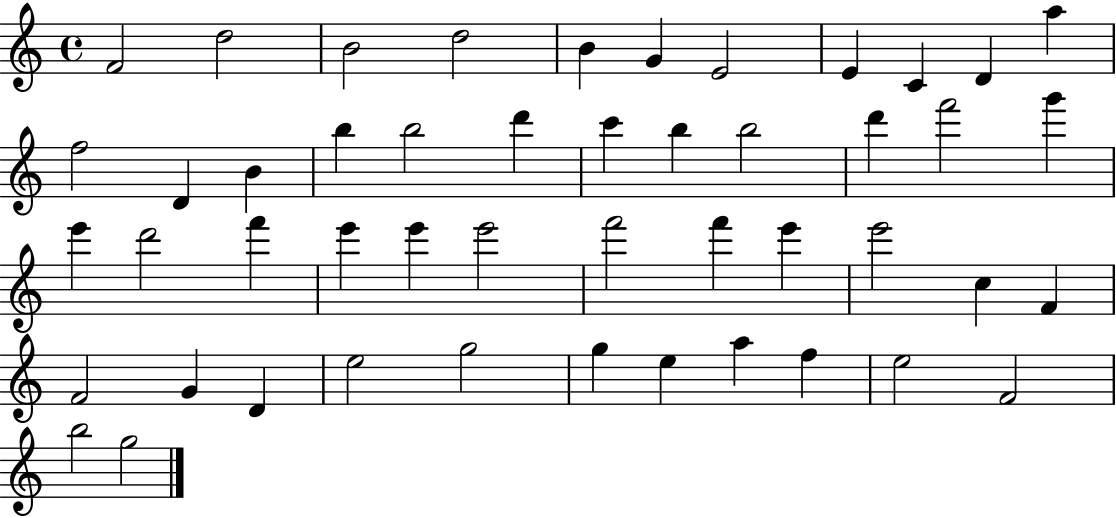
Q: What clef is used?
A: treble